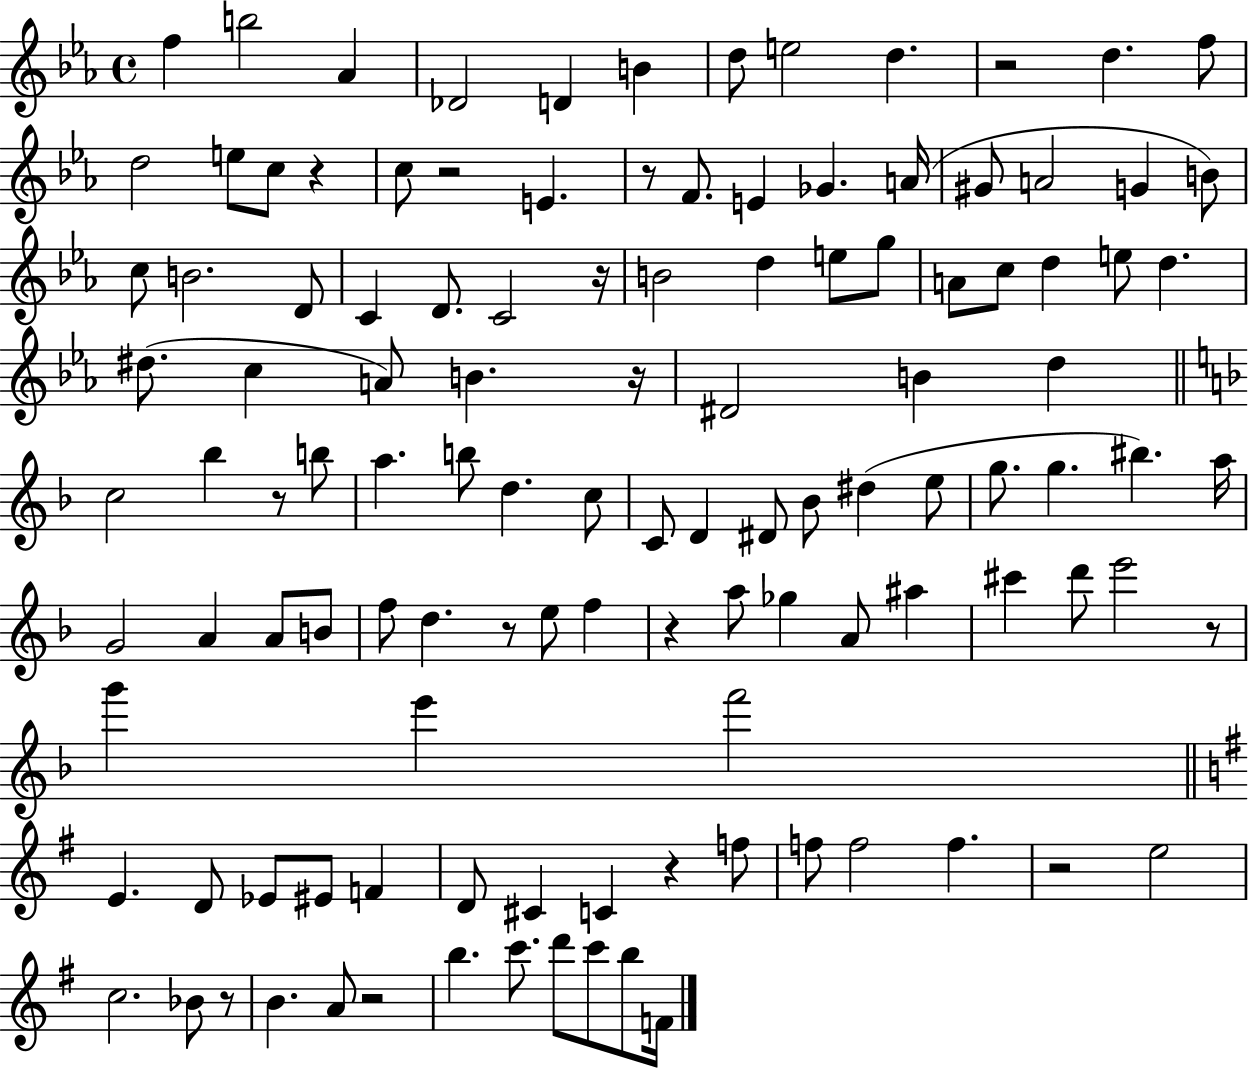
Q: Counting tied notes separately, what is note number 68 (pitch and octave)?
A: F5